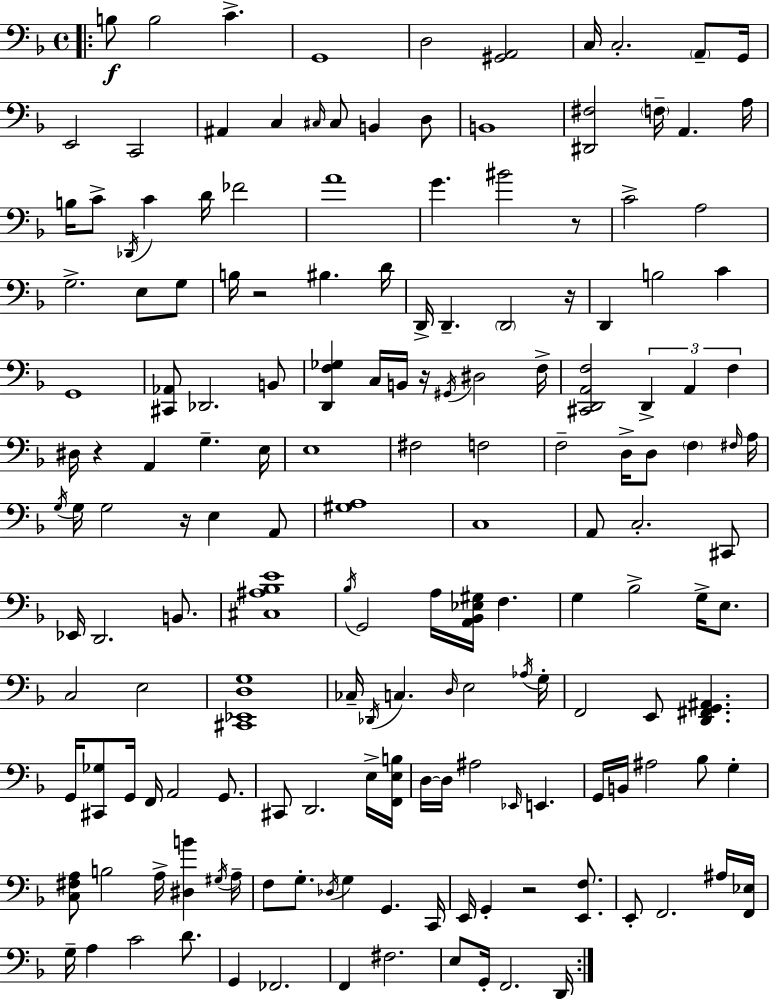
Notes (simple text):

B3/e B3/h C4/q. G2/w D3/h [G#2,A2]/h C3/s C3/h. A2/e G2/s E2/h C2/h A#2/q C3/q {C#3/s} C#3/e B2/q D3/e B2/w [D#2,F#3]/h F3/s A2/q. A3/s B3/s C4/e {Db2/s} C4/q D4/s Fb4/h A4/w G4/q. B#4/h R/e C4/h A3/h G3/h. E3/e G3/e B3/s R/h B#3/q. D4/s D2/s D2/q. D2/h R/s D2/q B3/h C4/q G2/w [C#2,Ab2]/e Db2/h. B2/e [D2,F3,Gb3]/q C3/s B2/s R/s {G#2/s} D#3/h F3/s [C#2,D2,A2,F3]/h 3(D2/q A2/q F3/q) D#3/s R/q A2/q G3/q. E3/s E3/w F#3/h F3/h F3/h D3/s D3/e F3/q {F#3/s} A3/s {G3/s} G3/s G3/h R/s E3/q A2/e [G#3,A3]/w C3/w A2/e C3/h. C#2/e Eb2/s D2/h. B2/e. [C#3,A#3,Bb3,E4]/w {Bb3/s} G2/h A3/s [A2,Bb2,Eb3,G#3]/s F3/q. G3/q Bb3/h G3/s E3/e. C3/h E3/h [C#2,Eb2,D3,G3]/w Cb3/s {Db2/s} C3/q. {D3/s} E3/h {Ab3/s} G3/s F2/h E2/e [D2,F#2,G2,A#2]/q. G2/s [C#2,Gb3]/e G2/s F2/s A2/h G2/e. C#2/e D2/h. E3/s [F2,E3,B3]/s D3/s D3/s A#3/h {Eb2/s} E2/q. G2/s B2/s A#3/h Bb3/e G3/q [C3,F#3,A3]/e B3/h A3/s [D#3,B4]/q {G#3/s} A3/s F3/e G3/e. {Db3/s} G3/q G2/q. C2/s E2/s G2/q R/h [E2,F3]/e. E2/e F2/h. A#3/s [F2,Eb3]/s G3/s A3/q C4/h D4/e. G2/q Fb2/h. F2/q F#3/h. E3/e G2/s F2/h. D2/s